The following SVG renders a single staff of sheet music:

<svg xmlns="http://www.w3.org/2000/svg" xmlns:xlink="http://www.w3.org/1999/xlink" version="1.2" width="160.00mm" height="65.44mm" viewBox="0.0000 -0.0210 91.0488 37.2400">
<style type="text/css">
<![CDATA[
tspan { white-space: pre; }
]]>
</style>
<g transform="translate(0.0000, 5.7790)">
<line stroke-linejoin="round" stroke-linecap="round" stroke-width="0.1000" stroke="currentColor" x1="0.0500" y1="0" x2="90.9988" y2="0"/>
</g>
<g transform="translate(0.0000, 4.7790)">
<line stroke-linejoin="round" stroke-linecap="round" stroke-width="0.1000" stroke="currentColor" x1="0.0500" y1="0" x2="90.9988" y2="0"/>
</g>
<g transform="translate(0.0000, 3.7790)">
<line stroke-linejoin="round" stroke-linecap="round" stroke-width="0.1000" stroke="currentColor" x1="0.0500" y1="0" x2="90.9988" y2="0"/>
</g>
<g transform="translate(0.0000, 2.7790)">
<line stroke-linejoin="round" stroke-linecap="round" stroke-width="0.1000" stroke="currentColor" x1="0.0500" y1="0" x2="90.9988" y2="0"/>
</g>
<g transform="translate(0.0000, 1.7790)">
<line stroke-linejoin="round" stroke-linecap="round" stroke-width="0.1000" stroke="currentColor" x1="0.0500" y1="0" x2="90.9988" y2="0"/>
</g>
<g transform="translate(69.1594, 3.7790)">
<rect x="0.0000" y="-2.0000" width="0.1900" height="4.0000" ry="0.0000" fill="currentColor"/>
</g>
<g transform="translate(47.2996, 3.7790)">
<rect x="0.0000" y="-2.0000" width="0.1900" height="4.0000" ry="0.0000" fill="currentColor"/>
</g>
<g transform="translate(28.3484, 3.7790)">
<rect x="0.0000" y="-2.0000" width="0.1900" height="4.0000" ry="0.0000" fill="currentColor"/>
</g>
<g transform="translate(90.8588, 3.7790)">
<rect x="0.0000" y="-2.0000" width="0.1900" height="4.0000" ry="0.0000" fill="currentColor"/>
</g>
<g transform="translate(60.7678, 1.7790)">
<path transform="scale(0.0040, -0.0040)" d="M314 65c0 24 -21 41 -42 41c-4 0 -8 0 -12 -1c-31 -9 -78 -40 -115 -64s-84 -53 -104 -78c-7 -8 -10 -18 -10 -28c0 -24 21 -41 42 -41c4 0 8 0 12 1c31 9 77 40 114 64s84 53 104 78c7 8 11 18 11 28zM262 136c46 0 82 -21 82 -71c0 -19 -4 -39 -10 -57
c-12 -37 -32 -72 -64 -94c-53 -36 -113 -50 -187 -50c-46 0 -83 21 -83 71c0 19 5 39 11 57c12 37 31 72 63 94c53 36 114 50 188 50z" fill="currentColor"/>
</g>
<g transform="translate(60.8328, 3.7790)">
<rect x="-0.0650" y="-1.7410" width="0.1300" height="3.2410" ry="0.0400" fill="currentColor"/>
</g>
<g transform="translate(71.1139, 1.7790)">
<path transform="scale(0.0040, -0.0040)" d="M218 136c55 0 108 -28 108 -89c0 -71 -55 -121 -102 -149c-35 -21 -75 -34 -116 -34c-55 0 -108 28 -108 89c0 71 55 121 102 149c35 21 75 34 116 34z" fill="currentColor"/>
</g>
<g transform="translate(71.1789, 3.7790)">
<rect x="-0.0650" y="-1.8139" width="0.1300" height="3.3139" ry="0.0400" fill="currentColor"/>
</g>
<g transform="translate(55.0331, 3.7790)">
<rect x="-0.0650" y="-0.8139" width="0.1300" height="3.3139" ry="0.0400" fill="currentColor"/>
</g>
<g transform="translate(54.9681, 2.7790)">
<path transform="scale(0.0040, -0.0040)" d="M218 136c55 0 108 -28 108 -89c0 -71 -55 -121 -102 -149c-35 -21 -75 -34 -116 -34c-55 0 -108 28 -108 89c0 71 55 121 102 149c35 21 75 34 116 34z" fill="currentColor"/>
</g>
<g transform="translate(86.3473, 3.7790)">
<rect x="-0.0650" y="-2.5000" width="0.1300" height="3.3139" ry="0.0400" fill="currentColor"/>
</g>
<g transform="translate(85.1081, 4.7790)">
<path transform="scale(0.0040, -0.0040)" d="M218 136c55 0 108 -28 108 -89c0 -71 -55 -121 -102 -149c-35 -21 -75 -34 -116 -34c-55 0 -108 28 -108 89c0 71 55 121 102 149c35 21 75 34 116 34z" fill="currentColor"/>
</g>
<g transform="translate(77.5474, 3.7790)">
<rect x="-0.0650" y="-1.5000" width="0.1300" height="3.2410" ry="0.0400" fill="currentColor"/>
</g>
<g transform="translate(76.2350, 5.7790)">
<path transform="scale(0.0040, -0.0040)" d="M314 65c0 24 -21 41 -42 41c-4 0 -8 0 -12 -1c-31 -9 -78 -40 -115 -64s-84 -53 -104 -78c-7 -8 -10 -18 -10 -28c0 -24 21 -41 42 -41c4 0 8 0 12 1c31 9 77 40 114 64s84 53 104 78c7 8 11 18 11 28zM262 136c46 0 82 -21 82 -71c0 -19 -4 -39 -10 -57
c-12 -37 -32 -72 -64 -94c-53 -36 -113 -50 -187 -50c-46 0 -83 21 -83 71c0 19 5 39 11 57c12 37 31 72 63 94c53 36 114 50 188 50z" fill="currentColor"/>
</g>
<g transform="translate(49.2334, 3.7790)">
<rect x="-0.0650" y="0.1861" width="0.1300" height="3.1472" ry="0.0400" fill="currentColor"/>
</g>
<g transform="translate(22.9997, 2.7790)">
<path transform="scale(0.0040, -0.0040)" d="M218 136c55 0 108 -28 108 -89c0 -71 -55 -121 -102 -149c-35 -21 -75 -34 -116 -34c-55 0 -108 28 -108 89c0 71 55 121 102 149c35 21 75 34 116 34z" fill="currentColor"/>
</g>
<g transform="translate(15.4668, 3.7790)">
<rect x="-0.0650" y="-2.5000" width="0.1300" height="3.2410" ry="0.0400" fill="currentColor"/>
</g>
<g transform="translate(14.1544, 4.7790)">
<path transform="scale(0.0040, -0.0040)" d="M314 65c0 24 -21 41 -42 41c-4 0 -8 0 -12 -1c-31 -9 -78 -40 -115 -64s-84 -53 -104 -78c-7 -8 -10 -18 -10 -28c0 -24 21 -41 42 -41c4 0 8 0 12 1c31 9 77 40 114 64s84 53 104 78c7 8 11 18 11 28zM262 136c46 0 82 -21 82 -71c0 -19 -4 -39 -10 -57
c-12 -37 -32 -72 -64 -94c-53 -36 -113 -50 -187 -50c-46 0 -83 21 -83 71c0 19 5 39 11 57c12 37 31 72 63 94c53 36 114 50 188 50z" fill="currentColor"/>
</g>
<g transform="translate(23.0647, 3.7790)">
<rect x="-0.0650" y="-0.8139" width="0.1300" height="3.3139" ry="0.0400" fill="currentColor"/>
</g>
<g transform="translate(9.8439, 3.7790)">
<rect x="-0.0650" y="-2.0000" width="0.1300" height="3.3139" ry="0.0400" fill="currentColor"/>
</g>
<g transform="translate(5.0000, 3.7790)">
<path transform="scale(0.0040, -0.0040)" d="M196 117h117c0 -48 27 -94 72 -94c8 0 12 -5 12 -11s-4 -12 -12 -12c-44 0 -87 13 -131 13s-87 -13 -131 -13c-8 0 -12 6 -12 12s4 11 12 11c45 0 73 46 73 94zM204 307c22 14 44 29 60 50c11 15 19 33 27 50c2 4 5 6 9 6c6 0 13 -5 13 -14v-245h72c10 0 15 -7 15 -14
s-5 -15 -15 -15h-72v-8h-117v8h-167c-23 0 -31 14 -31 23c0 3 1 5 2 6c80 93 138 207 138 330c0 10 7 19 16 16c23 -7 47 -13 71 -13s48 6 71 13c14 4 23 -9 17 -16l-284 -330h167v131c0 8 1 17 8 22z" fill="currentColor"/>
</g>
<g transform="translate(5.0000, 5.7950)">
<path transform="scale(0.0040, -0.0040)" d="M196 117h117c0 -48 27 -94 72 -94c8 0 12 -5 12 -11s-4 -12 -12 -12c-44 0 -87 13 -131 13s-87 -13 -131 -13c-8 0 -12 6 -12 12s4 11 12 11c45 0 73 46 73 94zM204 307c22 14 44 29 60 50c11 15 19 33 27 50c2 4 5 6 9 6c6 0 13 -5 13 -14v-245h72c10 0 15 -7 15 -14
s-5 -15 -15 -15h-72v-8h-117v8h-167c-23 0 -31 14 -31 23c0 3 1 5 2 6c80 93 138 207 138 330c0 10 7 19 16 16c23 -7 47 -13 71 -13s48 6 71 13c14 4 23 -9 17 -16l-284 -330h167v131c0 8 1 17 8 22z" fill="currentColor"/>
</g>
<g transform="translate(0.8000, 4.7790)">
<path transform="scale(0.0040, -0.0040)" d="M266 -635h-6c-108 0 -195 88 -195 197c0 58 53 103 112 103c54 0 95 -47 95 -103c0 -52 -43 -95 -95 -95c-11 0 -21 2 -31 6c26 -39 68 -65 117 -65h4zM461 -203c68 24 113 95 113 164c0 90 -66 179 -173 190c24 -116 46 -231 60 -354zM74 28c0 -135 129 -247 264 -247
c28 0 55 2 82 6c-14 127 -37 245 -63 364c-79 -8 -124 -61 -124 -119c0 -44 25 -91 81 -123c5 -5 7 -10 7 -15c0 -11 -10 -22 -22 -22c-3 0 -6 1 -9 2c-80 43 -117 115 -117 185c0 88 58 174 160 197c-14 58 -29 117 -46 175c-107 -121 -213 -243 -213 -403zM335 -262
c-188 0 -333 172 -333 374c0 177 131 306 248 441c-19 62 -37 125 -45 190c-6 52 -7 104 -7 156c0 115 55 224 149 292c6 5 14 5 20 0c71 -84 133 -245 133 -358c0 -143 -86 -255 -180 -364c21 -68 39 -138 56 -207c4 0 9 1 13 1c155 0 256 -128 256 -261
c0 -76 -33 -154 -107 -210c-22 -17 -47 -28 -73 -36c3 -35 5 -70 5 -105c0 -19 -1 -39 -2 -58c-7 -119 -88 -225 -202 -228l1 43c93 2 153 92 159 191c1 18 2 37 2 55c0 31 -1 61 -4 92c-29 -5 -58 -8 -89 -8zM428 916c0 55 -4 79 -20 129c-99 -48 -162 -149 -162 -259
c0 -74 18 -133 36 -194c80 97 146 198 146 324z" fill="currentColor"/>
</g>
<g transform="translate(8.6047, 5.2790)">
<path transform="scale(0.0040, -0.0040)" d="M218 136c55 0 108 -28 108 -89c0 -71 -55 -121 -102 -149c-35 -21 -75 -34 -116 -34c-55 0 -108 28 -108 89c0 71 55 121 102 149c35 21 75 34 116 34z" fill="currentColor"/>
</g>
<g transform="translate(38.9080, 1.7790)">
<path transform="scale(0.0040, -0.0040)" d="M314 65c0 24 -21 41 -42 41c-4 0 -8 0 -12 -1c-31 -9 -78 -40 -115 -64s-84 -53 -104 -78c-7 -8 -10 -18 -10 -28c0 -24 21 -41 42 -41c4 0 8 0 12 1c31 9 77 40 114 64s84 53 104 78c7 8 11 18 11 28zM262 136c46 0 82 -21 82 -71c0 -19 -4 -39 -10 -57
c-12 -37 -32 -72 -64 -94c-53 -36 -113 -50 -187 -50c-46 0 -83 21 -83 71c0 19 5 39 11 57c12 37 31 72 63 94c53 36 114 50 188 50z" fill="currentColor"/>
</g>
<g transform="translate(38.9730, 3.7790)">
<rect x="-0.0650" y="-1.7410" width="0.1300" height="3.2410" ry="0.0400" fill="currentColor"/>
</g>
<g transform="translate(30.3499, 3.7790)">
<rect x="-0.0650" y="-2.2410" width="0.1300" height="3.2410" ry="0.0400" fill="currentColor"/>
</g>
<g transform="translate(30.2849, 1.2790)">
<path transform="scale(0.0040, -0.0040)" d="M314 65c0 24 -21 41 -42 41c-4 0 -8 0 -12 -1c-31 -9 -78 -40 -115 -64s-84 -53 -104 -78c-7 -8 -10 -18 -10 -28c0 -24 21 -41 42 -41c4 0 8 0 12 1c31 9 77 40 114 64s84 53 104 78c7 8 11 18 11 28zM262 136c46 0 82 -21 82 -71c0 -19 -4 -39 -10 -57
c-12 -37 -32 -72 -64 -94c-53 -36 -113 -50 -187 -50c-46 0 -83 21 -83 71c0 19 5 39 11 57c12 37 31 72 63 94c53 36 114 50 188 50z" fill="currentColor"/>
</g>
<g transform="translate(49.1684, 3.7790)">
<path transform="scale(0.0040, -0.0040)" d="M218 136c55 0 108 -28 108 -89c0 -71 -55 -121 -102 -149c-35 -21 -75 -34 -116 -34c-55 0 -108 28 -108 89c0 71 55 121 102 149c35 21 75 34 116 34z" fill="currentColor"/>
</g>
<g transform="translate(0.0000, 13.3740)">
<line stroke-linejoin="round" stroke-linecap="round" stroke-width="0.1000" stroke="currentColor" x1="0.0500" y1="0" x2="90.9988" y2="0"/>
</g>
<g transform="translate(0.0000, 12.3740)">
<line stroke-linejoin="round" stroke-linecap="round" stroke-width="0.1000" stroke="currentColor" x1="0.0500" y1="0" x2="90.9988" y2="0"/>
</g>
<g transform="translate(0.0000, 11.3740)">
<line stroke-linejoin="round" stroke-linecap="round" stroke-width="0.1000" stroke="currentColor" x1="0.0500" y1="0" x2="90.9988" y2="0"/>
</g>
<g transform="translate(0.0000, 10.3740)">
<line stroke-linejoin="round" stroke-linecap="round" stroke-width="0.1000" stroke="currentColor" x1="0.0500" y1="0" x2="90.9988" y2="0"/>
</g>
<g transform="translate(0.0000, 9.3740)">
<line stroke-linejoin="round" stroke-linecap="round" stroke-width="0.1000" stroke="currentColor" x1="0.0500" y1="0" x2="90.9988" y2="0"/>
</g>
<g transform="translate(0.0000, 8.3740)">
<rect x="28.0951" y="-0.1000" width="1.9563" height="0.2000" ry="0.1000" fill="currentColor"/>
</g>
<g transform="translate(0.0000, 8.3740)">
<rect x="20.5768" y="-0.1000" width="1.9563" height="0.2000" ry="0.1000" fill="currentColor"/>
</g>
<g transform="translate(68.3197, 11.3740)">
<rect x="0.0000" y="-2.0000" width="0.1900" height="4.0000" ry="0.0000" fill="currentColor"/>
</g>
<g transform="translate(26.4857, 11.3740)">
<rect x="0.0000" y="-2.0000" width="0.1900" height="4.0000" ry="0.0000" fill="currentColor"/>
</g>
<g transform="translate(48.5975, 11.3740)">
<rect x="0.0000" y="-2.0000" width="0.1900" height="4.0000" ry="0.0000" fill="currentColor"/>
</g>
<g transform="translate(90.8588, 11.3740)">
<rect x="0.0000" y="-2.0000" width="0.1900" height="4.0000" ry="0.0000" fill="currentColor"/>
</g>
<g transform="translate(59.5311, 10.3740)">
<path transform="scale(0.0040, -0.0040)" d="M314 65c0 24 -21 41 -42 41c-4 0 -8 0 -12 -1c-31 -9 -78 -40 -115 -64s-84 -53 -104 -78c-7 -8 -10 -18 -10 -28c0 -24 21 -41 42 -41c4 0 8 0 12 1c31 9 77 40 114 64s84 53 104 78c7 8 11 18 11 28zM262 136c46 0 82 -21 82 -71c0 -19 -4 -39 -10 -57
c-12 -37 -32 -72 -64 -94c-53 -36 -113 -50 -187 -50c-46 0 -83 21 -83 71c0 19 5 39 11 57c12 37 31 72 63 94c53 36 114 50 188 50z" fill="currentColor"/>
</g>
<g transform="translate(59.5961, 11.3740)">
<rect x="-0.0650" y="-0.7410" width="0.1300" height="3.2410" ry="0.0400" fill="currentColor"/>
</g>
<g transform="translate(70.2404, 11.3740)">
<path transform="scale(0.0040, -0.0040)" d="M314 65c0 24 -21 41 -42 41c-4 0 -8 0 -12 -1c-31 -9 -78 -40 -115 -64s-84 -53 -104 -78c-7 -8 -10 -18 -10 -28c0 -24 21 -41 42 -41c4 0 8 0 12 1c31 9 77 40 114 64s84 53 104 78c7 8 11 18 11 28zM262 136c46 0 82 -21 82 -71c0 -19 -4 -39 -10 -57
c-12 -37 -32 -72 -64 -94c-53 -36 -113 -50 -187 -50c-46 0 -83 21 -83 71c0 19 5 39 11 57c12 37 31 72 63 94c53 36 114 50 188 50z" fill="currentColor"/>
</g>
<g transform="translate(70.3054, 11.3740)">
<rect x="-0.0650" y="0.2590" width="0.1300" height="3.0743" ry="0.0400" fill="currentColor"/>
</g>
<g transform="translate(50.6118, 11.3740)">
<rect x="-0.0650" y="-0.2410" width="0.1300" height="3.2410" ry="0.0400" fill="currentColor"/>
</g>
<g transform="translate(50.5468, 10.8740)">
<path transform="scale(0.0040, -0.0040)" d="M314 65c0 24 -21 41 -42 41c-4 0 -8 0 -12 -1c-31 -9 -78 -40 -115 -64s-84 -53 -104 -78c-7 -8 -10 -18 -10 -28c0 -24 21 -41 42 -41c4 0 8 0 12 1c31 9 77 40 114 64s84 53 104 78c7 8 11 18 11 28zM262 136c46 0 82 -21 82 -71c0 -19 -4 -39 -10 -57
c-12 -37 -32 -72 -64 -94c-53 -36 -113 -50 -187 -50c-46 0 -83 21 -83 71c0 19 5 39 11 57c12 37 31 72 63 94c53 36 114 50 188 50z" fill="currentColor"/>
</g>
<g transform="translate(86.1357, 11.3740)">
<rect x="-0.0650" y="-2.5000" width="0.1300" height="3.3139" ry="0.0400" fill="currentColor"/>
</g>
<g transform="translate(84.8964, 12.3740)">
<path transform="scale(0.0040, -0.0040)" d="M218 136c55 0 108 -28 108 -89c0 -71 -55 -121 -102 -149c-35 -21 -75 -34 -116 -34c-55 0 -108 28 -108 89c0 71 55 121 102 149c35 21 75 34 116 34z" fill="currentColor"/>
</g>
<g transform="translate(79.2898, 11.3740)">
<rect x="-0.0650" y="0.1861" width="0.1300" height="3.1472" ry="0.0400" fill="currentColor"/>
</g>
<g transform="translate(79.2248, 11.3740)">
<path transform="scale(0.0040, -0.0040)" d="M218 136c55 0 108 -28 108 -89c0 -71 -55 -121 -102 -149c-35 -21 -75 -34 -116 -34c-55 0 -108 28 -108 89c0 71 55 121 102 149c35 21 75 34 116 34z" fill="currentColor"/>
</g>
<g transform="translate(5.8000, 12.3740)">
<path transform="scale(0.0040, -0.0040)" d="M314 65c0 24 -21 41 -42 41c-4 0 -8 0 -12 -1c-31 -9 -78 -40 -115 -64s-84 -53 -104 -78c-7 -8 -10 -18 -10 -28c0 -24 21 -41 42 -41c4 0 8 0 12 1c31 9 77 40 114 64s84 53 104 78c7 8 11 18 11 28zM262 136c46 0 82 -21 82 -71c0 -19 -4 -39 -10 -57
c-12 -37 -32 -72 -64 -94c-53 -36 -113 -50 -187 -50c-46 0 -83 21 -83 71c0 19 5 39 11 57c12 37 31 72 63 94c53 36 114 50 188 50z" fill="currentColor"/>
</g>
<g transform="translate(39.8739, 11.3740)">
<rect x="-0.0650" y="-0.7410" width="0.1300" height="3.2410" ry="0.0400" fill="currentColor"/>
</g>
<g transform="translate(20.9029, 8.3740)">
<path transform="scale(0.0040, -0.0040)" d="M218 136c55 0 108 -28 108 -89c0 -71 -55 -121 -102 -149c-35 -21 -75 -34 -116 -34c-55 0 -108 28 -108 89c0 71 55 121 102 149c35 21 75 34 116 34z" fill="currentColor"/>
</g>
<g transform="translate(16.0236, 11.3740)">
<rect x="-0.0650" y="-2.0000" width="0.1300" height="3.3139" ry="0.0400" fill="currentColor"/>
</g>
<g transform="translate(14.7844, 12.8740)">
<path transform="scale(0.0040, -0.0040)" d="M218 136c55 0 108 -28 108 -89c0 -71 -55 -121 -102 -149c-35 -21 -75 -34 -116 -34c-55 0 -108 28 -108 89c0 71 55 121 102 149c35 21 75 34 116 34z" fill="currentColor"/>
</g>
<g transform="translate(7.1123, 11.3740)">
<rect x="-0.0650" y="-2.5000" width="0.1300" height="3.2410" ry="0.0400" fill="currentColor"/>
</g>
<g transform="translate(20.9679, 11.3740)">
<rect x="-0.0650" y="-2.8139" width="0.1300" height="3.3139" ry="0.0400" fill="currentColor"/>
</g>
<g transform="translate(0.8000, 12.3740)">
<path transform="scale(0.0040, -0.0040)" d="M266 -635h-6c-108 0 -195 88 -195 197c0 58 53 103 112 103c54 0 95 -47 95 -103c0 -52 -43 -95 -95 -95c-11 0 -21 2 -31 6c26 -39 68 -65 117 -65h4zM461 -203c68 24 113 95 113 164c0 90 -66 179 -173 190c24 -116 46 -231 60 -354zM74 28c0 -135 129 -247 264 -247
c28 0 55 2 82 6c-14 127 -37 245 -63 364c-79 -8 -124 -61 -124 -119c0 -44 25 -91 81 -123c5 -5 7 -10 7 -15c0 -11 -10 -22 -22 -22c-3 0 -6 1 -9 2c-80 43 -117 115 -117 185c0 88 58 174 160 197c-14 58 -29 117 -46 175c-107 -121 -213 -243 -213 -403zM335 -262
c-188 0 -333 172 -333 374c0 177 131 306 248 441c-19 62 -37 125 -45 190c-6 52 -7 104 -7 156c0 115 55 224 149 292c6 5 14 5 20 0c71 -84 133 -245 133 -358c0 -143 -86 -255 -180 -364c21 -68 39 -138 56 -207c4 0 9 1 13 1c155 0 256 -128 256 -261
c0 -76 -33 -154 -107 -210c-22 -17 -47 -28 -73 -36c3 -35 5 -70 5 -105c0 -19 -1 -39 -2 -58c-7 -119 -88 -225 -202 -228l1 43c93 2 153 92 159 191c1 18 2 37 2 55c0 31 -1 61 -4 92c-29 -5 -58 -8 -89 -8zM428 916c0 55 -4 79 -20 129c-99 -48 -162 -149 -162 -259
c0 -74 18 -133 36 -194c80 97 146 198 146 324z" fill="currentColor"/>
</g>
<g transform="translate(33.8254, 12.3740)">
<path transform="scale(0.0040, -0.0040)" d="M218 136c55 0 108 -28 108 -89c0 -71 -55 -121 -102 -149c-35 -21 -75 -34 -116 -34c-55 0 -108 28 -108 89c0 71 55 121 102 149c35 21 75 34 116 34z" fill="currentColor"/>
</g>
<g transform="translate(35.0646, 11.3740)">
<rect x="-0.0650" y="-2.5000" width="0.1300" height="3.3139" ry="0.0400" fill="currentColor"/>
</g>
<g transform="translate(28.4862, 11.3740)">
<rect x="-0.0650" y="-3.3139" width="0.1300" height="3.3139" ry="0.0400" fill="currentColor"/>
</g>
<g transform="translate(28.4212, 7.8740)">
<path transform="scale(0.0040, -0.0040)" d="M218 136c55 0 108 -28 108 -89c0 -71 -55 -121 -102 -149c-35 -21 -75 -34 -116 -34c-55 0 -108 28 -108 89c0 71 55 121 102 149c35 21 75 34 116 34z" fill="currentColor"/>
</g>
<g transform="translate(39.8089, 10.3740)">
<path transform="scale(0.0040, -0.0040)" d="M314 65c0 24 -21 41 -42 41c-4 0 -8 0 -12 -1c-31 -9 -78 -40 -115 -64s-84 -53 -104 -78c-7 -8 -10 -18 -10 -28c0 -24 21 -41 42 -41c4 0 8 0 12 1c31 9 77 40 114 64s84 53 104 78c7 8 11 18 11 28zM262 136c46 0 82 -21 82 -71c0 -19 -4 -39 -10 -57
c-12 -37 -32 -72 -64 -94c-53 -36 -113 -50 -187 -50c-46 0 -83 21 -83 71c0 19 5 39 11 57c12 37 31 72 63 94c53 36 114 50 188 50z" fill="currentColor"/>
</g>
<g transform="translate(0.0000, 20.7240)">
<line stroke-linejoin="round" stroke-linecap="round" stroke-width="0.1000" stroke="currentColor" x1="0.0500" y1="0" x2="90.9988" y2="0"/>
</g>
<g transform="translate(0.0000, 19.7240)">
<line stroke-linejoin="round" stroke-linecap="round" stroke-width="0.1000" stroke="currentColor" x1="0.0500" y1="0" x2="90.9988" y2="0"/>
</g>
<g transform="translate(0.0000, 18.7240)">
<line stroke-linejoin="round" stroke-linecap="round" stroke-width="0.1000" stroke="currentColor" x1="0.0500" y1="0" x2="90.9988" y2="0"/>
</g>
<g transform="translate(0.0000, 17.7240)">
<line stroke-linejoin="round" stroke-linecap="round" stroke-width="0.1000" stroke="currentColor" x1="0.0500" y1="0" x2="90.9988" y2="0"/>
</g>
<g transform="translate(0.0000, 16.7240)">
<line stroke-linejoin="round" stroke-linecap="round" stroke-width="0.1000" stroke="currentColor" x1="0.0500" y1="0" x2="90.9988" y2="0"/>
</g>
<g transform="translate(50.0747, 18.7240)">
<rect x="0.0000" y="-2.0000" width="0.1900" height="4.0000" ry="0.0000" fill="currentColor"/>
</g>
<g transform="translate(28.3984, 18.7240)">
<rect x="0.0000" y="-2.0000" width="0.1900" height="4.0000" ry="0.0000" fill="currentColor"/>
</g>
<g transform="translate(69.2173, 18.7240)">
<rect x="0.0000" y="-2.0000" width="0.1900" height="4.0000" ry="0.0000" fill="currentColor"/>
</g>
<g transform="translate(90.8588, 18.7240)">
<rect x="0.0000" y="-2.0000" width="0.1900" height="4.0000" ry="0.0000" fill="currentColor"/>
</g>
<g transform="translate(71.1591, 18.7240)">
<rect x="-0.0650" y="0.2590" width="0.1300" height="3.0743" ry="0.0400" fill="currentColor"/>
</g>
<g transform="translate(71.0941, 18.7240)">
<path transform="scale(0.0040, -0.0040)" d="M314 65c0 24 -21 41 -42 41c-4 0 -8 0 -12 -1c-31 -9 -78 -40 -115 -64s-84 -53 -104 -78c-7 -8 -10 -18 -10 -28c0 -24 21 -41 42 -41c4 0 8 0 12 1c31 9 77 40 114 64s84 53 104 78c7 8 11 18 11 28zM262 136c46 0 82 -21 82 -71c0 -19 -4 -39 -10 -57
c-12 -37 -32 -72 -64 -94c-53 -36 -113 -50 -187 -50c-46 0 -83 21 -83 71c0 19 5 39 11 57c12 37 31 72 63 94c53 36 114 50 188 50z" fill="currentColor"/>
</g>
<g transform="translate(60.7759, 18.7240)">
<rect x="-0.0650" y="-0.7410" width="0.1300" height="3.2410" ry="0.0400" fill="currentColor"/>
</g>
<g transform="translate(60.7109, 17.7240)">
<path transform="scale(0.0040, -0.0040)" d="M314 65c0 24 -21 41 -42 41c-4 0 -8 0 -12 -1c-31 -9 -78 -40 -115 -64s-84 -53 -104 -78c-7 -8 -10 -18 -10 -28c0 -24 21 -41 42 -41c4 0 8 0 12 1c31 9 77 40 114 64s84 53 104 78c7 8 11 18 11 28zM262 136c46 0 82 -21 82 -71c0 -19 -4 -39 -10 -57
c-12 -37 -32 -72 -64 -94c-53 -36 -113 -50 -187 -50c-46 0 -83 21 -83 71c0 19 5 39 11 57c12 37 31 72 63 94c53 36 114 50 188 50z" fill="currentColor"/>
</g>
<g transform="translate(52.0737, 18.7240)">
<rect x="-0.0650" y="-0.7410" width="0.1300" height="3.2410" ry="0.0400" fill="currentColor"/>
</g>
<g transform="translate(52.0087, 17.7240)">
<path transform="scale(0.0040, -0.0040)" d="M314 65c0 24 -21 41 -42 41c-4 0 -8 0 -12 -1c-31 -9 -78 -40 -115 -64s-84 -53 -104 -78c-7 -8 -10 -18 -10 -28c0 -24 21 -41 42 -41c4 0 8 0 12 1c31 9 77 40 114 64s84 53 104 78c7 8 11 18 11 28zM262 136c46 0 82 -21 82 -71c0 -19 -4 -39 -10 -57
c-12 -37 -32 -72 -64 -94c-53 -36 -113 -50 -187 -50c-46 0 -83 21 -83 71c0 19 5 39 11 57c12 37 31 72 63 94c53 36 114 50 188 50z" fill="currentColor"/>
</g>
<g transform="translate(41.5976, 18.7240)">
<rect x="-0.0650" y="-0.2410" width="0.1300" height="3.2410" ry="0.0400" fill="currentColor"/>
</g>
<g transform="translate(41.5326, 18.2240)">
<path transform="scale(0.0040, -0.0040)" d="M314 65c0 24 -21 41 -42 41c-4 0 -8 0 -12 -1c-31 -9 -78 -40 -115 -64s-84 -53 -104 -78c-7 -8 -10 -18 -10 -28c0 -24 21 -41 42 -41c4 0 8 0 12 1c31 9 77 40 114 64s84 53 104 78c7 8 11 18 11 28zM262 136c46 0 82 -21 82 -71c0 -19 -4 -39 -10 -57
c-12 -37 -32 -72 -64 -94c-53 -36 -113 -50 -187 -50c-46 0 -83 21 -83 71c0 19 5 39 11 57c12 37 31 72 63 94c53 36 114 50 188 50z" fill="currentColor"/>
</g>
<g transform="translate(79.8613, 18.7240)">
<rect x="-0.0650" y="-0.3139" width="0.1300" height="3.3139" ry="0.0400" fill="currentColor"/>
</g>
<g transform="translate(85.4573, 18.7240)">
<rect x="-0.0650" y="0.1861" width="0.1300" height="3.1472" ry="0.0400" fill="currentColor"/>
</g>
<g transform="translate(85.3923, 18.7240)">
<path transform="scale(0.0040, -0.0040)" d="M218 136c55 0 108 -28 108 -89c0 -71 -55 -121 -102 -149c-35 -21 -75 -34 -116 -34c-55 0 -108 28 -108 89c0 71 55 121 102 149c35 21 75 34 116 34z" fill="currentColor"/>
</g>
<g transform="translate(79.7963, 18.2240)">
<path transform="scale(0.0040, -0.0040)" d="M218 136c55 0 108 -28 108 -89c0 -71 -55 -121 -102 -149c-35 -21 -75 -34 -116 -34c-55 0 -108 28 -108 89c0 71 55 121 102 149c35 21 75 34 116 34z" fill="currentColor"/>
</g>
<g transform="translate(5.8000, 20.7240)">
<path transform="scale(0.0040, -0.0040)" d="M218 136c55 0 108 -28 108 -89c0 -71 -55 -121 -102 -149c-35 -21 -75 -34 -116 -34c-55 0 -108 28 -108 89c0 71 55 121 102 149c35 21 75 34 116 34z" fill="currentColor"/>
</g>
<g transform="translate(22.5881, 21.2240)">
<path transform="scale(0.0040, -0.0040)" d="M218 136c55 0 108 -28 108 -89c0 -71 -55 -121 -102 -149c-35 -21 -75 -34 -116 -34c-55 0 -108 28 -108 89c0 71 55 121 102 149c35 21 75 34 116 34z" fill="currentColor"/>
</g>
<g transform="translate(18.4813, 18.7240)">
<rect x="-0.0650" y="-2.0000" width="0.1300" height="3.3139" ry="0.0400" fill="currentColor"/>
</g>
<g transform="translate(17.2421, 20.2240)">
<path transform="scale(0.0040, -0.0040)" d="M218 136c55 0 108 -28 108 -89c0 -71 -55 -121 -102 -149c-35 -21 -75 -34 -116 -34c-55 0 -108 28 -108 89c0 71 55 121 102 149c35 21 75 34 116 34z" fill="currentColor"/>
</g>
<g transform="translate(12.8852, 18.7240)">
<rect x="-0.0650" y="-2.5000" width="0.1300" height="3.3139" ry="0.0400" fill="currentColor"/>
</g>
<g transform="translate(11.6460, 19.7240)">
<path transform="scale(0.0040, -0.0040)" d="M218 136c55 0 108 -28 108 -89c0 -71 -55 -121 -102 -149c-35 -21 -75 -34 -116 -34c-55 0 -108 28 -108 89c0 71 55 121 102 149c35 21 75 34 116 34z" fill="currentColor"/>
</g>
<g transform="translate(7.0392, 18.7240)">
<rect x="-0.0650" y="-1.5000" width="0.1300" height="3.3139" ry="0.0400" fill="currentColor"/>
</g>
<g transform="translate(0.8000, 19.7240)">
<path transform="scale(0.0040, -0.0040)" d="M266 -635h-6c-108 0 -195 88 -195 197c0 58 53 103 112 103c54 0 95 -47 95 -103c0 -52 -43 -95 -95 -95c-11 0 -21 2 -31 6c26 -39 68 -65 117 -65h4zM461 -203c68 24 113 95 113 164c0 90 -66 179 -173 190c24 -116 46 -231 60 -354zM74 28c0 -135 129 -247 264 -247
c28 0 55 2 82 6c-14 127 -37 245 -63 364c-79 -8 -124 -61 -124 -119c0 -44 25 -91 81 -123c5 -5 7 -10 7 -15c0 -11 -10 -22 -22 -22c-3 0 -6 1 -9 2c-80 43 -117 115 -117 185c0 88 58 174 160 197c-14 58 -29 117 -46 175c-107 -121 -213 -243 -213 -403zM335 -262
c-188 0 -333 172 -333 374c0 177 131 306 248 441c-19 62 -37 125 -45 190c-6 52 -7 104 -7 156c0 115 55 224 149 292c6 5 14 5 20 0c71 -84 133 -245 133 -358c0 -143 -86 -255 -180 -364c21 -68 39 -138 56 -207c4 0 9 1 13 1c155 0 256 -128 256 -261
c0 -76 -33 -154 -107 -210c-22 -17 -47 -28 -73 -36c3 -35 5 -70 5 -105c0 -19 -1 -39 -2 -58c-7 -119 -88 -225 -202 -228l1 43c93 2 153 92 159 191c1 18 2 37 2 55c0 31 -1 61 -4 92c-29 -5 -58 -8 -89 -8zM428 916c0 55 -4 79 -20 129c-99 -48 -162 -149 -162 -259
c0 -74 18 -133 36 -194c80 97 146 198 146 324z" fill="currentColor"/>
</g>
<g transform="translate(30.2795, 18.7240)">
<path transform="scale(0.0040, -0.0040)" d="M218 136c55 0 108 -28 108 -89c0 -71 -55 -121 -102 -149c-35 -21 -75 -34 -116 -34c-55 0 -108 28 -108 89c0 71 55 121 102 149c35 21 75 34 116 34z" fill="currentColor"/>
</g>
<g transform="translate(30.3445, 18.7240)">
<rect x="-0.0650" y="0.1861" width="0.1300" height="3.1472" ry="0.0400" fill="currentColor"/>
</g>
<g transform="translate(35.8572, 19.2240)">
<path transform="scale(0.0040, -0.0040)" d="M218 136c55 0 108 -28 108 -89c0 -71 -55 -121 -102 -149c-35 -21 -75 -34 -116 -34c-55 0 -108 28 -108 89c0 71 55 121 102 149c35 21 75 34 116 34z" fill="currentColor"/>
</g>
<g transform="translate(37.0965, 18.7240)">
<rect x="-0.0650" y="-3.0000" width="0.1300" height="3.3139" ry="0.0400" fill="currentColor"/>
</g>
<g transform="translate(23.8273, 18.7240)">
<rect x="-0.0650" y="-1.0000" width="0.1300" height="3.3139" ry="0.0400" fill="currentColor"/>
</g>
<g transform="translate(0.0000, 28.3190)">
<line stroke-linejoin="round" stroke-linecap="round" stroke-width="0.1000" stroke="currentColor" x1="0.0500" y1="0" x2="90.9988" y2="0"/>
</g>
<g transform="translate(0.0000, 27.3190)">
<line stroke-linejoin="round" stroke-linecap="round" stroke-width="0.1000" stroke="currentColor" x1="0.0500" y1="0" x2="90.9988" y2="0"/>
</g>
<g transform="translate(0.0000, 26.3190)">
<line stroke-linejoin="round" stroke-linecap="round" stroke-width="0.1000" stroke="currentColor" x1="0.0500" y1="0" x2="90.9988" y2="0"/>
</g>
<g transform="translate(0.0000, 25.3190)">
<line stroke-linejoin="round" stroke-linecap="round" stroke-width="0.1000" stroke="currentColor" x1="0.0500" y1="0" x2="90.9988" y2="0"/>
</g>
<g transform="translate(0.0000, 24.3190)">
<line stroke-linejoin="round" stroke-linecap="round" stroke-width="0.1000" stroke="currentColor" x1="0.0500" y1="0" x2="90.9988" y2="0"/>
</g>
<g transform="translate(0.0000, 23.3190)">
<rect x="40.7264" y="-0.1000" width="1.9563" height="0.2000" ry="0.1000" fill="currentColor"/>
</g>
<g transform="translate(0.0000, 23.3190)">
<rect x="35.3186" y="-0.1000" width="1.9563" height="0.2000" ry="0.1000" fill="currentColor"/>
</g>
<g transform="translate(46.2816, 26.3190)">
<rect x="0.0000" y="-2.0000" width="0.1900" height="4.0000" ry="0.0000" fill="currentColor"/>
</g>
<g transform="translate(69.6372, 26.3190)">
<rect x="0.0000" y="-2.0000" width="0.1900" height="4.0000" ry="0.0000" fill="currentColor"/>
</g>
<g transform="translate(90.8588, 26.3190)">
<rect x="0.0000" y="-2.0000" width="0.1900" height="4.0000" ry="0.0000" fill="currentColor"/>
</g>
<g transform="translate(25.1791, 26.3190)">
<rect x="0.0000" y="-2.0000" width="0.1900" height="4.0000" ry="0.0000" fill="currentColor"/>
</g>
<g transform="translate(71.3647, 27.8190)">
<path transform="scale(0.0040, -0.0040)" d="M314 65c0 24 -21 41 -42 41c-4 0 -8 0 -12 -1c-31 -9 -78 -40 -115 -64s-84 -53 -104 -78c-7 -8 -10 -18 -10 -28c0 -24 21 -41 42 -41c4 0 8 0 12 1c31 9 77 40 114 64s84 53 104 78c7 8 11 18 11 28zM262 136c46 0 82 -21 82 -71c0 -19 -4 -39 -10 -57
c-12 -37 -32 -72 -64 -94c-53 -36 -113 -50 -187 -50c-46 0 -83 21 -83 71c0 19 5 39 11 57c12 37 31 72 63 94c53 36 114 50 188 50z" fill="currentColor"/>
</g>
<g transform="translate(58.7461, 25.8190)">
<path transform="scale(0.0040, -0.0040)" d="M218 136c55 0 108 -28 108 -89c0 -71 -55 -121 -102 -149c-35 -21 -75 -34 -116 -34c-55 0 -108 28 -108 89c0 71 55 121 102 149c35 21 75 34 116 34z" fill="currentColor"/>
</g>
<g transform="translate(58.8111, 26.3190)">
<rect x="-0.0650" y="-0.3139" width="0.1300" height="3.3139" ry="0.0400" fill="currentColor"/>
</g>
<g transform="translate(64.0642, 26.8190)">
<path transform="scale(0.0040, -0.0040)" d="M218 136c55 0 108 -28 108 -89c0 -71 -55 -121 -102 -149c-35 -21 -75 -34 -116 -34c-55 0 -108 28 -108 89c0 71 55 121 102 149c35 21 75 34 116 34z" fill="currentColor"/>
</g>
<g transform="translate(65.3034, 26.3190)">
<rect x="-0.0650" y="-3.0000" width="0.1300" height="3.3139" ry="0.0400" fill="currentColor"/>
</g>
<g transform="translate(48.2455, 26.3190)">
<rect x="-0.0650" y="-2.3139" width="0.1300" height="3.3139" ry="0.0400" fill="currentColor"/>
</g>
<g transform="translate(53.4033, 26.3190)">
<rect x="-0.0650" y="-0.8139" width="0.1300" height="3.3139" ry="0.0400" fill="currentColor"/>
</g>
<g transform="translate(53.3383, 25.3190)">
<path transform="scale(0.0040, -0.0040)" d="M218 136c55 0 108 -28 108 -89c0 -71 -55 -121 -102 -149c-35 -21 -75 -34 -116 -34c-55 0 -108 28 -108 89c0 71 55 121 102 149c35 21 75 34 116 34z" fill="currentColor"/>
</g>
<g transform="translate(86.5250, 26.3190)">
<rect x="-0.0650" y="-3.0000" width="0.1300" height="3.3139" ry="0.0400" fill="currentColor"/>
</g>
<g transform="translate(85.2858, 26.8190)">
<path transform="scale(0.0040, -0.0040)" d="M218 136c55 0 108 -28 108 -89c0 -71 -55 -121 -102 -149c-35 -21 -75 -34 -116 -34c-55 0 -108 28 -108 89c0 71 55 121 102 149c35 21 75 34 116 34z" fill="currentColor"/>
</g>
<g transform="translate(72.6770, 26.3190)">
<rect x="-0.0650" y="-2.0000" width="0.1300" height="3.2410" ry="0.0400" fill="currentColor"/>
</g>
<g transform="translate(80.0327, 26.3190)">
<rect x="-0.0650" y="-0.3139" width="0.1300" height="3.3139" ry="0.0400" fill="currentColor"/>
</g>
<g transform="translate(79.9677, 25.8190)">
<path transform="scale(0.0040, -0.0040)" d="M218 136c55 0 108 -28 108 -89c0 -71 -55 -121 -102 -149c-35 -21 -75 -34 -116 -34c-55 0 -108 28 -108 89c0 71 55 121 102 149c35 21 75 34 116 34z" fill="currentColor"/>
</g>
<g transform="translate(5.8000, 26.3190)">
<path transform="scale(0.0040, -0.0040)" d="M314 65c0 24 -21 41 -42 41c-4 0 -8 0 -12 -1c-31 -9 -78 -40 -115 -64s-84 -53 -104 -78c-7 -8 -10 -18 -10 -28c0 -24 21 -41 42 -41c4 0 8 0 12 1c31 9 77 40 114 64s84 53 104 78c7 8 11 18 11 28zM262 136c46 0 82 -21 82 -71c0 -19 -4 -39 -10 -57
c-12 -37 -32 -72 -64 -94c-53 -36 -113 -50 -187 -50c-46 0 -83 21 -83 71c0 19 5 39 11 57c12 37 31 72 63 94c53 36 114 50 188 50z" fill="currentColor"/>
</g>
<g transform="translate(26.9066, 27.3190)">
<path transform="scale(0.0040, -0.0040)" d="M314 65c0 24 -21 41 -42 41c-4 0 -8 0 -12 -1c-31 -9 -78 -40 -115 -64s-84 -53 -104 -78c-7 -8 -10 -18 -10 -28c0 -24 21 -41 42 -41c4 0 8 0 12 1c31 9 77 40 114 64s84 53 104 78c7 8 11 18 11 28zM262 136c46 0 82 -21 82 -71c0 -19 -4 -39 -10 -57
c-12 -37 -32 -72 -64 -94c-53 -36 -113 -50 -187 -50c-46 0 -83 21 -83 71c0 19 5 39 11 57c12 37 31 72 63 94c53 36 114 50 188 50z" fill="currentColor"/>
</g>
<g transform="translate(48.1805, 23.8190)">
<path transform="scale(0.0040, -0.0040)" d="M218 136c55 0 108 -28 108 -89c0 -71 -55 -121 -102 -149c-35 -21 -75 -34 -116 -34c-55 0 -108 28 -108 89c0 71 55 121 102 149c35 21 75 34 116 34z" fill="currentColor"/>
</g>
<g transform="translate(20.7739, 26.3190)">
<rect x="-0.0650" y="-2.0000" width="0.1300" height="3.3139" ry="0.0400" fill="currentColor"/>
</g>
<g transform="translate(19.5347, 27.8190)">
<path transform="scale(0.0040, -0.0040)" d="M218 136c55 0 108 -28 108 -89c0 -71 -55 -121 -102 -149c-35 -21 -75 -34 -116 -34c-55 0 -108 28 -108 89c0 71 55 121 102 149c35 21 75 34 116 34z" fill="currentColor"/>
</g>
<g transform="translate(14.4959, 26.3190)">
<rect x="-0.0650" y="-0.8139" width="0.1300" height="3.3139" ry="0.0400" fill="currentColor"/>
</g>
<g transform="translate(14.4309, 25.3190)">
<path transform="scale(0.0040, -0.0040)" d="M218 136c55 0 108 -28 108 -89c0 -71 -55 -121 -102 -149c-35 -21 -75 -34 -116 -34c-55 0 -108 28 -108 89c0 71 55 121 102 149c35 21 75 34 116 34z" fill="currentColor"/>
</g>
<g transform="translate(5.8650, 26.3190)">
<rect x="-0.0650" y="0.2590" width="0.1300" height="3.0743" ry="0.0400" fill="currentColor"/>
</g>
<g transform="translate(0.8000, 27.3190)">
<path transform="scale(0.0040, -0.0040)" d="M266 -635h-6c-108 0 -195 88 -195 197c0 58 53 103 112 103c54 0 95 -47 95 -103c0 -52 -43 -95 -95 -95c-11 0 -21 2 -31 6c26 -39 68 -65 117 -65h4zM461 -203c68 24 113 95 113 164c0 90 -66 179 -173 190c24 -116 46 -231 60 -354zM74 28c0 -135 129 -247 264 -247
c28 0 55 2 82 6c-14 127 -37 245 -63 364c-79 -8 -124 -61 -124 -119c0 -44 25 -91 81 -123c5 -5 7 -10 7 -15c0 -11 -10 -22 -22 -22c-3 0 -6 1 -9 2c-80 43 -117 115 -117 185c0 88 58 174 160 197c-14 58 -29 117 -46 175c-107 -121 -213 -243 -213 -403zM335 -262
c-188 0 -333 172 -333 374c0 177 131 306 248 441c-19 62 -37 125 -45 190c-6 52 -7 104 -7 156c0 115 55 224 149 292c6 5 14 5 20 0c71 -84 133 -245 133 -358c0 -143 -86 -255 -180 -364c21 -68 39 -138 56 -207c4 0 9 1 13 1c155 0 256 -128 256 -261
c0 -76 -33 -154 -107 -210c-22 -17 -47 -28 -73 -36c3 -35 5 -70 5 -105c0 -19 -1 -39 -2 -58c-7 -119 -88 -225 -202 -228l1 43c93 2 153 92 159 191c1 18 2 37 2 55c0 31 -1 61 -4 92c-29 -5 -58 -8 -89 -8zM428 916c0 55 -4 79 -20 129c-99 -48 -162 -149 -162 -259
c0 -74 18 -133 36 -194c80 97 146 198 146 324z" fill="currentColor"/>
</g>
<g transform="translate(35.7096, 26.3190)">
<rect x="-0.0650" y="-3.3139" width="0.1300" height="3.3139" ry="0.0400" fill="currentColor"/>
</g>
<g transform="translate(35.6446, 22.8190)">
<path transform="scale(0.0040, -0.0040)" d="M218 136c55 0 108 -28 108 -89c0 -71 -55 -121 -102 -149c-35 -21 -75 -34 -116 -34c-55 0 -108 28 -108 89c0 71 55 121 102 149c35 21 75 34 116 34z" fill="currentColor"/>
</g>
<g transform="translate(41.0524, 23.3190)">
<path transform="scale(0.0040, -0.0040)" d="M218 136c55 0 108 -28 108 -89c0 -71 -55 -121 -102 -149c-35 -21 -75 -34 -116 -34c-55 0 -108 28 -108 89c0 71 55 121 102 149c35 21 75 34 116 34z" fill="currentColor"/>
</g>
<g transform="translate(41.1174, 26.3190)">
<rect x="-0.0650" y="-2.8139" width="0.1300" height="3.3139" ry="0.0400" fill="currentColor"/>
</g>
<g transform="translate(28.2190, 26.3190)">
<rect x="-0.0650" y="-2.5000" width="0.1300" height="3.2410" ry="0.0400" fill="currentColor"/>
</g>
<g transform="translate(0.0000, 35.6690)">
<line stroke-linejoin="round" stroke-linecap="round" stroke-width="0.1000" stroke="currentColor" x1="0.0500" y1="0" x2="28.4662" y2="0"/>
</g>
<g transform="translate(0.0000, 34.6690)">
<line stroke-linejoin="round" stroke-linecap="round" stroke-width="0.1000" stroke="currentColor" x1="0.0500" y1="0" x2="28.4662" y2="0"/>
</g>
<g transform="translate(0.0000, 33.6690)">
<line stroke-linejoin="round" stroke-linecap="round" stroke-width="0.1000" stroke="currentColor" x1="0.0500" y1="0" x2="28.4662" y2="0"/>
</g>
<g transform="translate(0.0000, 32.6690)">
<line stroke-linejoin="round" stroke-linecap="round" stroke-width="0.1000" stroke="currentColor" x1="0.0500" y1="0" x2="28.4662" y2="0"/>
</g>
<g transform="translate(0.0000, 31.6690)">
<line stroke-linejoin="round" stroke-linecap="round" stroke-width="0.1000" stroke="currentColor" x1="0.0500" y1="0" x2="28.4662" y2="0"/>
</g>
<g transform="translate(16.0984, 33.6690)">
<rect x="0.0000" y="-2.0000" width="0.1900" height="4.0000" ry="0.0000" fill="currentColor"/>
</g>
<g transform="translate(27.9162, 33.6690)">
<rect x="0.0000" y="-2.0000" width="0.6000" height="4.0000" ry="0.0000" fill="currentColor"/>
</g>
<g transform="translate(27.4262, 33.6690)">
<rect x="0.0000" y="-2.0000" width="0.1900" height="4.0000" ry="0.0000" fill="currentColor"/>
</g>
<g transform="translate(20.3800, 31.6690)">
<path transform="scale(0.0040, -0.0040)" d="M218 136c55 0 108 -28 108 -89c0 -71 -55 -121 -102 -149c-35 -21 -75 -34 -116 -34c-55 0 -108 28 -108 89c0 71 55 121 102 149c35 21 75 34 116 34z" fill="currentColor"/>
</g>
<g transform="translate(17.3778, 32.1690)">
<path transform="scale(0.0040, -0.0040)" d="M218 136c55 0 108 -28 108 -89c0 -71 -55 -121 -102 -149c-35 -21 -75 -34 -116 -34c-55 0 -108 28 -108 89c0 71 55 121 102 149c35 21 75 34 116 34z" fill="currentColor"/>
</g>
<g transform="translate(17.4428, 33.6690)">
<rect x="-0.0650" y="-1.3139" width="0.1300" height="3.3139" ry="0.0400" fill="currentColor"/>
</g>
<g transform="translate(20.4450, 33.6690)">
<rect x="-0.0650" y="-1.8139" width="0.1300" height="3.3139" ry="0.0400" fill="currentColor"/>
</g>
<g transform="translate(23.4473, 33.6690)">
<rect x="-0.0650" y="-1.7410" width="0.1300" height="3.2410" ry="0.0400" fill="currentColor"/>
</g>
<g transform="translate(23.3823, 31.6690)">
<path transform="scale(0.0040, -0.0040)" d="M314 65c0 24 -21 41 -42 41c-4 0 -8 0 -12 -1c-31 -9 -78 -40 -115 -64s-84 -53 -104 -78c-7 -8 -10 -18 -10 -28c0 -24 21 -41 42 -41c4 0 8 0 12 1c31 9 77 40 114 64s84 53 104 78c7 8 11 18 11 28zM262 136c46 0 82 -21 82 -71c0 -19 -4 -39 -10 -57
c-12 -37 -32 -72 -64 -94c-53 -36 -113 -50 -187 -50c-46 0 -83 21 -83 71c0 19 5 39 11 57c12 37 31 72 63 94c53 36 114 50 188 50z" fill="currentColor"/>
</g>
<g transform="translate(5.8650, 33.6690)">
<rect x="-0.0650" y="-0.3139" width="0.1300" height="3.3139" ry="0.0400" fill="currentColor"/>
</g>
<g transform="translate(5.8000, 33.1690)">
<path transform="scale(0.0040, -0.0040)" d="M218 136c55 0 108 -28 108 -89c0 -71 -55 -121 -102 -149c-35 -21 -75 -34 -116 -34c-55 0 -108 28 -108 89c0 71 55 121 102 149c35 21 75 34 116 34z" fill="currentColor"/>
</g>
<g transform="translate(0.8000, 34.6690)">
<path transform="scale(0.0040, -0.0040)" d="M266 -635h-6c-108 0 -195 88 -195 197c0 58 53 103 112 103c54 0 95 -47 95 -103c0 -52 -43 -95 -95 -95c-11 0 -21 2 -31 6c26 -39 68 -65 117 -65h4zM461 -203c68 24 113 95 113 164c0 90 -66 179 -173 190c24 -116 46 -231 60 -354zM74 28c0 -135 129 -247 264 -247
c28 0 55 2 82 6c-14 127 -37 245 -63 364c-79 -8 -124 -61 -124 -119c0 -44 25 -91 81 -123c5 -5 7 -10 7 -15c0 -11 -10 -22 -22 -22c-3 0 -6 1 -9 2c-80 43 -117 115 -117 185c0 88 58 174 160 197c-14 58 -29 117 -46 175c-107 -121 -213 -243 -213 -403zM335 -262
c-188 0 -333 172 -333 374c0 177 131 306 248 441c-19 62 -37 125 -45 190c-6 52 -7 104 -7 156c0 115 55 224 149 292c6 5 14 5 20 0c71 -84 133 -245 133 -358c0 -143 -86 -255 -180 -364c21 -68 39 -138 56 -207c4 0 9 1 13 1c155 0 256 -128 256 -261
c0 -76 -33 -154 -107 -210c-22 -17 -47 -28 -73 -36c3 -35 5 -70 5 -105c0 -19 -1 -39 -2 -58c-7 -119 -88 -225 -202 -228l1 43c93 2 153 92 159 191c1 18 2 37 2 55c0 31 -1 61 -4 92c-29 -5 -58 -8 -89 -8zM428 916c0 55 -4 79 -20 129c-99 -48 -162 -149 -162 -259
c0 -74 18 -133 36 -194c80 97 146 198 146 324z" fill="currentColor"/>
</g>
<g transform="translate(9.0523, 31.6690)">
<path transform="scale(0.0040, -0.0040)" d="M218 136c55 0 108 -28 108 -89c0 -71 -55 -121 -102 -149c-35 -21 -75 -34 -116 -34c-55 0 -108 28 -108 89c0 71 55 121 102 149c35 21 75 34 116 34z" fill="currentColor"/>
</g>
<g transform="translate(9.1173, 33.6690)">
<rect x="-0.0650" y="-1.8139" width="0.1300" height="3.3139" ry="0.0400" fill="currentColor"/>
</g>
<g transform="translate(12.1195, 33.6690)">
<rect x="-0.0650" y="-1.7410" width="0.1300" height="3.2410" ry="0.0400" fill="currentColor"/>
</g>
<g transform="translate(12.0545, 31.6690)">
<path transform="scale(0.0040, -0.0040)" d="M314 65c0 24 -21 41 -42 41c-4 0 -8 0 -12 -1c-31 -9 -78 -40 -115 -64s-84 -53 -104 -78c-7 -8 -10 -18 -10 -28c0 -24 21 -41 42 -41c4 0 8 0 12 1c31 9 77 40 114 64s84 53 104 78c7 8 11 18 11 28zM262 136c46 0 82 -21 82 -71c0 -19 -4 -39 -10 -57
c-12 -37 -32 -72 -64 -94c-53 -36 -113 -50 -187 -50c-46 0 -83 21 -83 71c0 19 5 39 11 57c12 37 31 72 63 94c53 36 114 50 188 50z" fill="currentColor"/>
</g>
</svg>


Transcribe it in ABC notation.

X:1
T:
M:4/4
L:1/8
K:C
F2 G4 d2 | g4 f4 | B2 d2 f4 | f2 E4 G2 |
G4 F2 a2 | b2 G2 d4 | c4 d4 | B4 B2 G2 |
E2 G2 F2 D2 | B2 A2 c4 | d4 d4 | B4 c2 B2 |
B4 d2 F2 | G4 b2 a2 | g2 d2 c2 A2 | F4 c2 A2 |
c2 f2 f4 | e2 f2 f4 |]